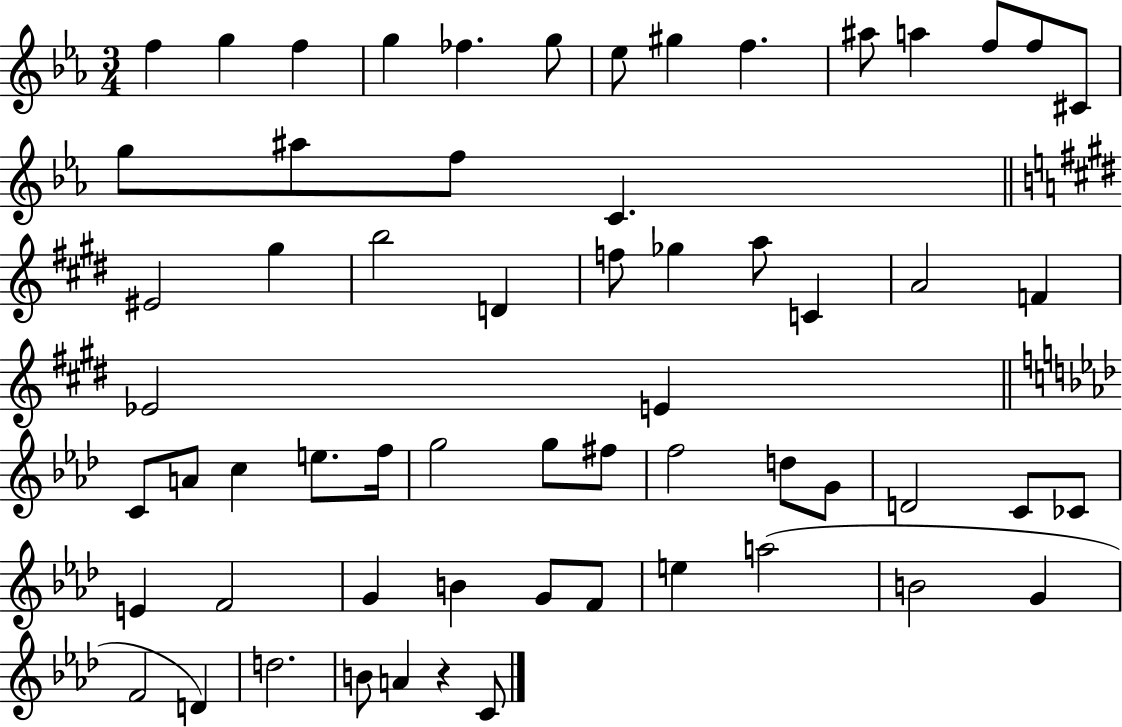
F5/q G5/q F5/q G5/q Fb5/q. G5/e Eb5/e G#5/q F5/q. A#5/e A5/q F5/e F5/e C#4/e G5/e A#5/e F5/e C4/q. E#4/h G#5/q B5/h D4/q F5/e Gb5/q A5/e C4/q A4/h F4/q Eb4/h E4/q C4/e A4/e C5/q E5/e. F5/s G5/h G5/e F#5/e F5/h D5/e G4/e D4/h C4/e Cb4/e E4/q F4/h G4/q B4/q G4/e F4/e E5/q A5/h B4/h G4/q F4/h D4/q D5/h. B4/e A4/q R/q C4/e